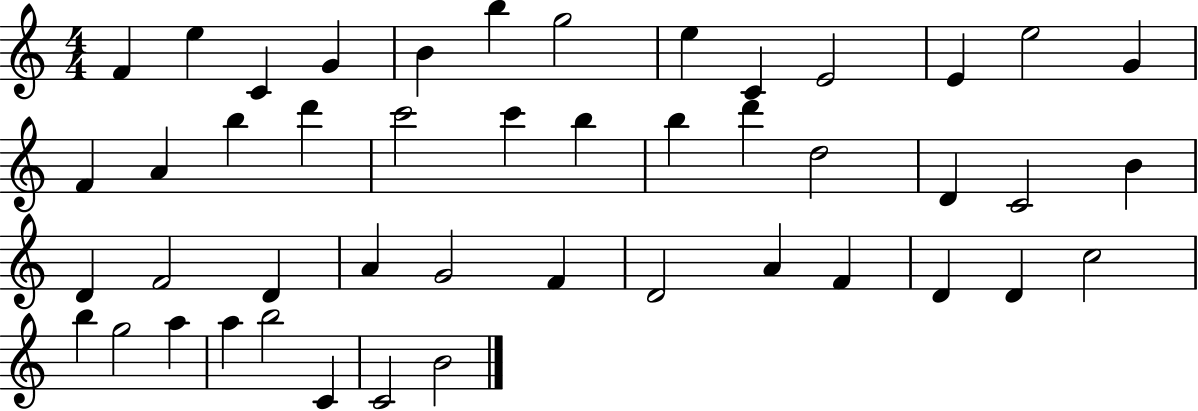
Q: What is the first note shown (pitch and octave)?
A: F4